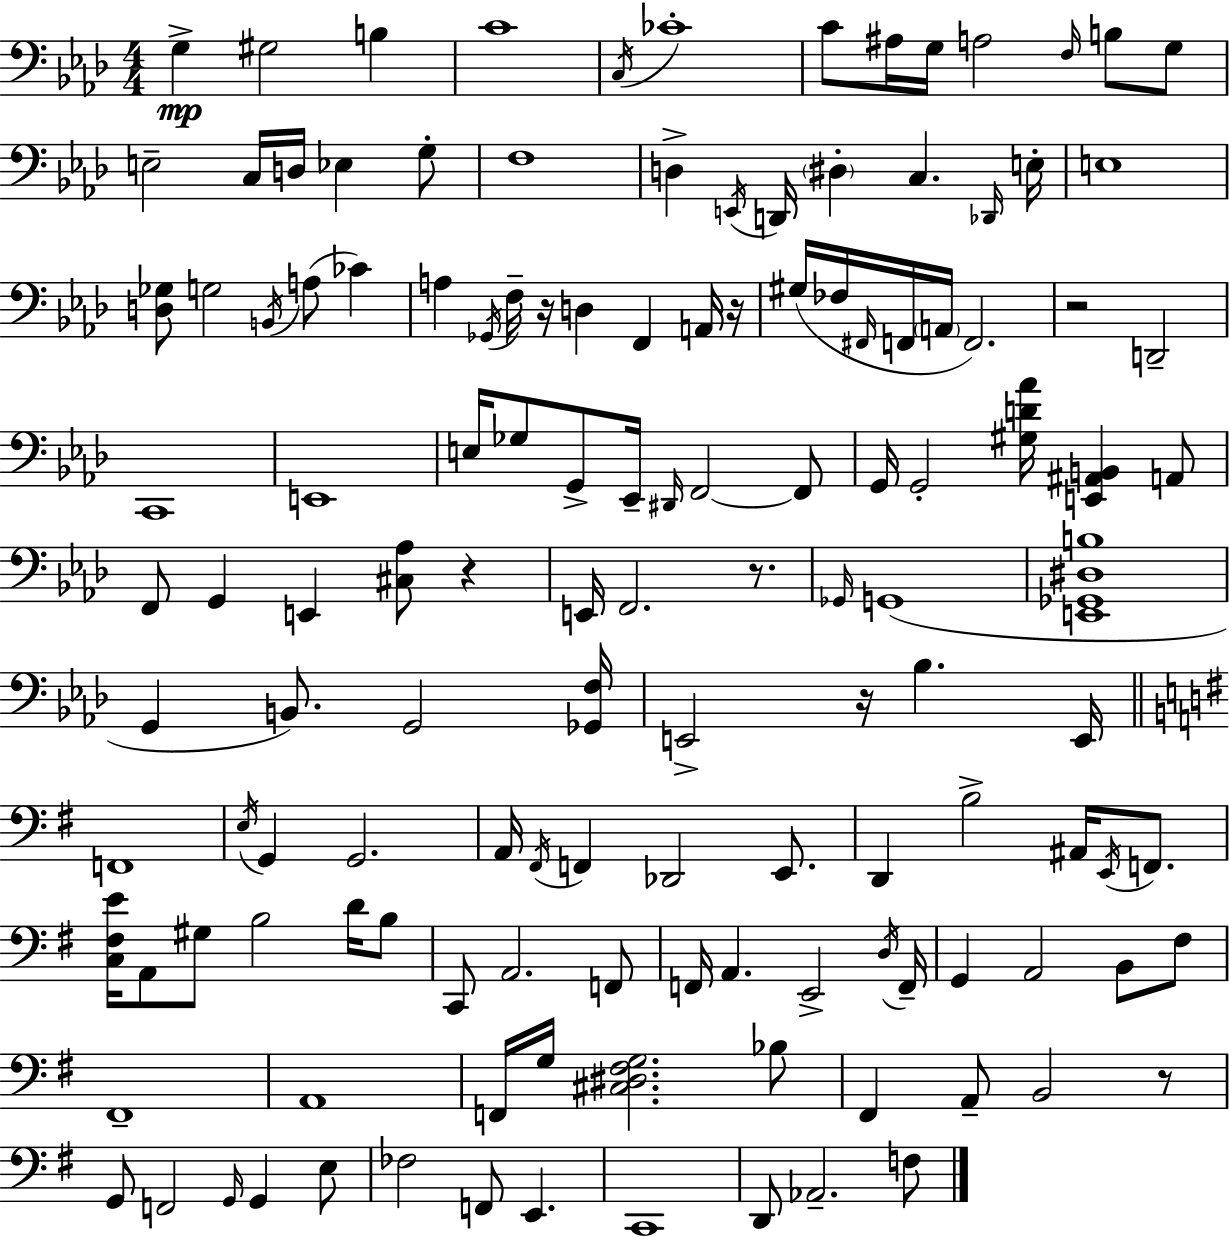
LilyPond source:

{
  \clef bass
  \numericTimeSignature
  \time 4/4
  \key aes \major
  g4->\mp gis2 b4 | c'1 | \acciaccatura { c16 } ces'1-. | c'8 ais16 g16 a2 \grace { f16 } b8 g8 | \break e2-- c16 d16 ees4 g8-. | f1 | d4-> \acciaccatura { e,16 } d,16 \parenthesize dis4-. c4. \grace { des,16 } e16-. | e1 | \break <d ges>8 g2 \acciaccatura { b,16 }( a8 ces'4) | a4 \acciaccatura { ges,16 } f16-- r16 d4 f,4 a,16 r16 | gis16( fes16 \grace { fis,16 } f,16 \parenthesize a,16 f,2.) | r2 d,2-- | \break c,1 | e,1 | e16 ges8 g,8-> ees,16-- \grace { dis,16 } f,2~ f,8 | g,16 g,2-. <gis d' aes'>16 <e, ais, b,>4 a,8 | \break f,8 g,4 e,4 <cis aes>8 r4 | e,16 f,2. r8. | \grace { ges,16 }( g,1 | <e, ges, dis b>1 | \break g,4 b,8.) g,2 <ges, f>16 | e,2-> r16 bes4. e,16 | \bar "||" \break \key g \major f,1 | \acciaccatura { e16 } g,4 g,2. | a,16 \acciaccatura { fis,16 } f,4 des,2 e,8. | d,4 b2-> ais,16 \acciaccatura { e,16 } f,8. | \break <c fis e'>16 a,8 gis8 b2 d'16 b8 | c,8 a,2. f,8 | f,16 a,4. e,2-> \acciaccatura { d16 } f,16-- | g,4 a,2 b,8 fis8 | \break fis,1-- | a,1 | f,16 g16 <cis dis fis g>2. bes8 | fis,4 a,8-- b,2 r8 | \break g,8 f,2 \grace { g,16 } g,4 e8 | fes2 f,8 e,4. | c,1 | d,8 aes,2.-- f8 | \break \bar "|."
}